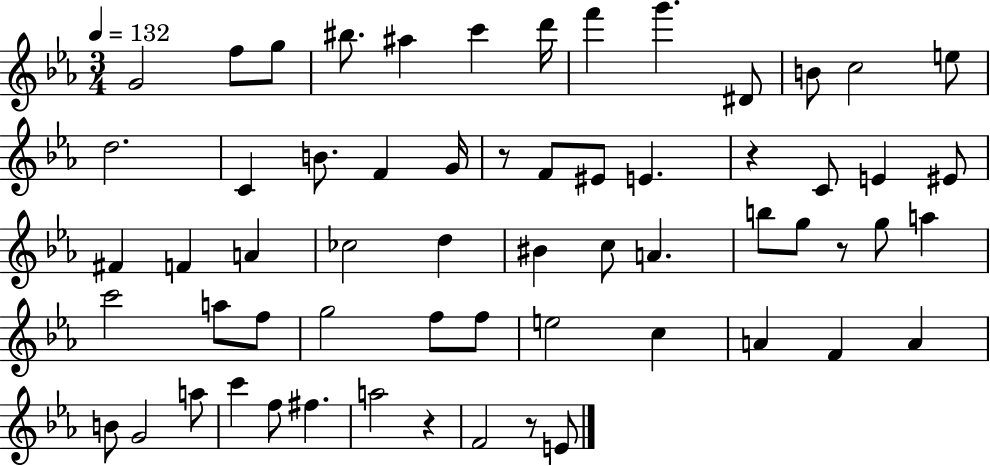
G4/h F5/e G5/e B#5/e. A#5/q C6/q D6/s F6/q G6/q. D#4/e B4/e C5/h E5/e D5/h. C4/q B4/e. F4/q G4/s R/e F4/e E#4/e E4/q. R/q C4/e E4/q E#4/e F#4/q F4/q A4/q Cb5/h D5/q B#4/q C5/e A4/q. B5/e G5/e R/e G5/e A5/q C6/h A5/e F5/e G5/h F5/e F5/e E5/h C5/q A4/q F4/q A4/q B4/e G4/h A5/e C6/q F5/e F#5/q. A5/h R/q F4/h R/e E4/e